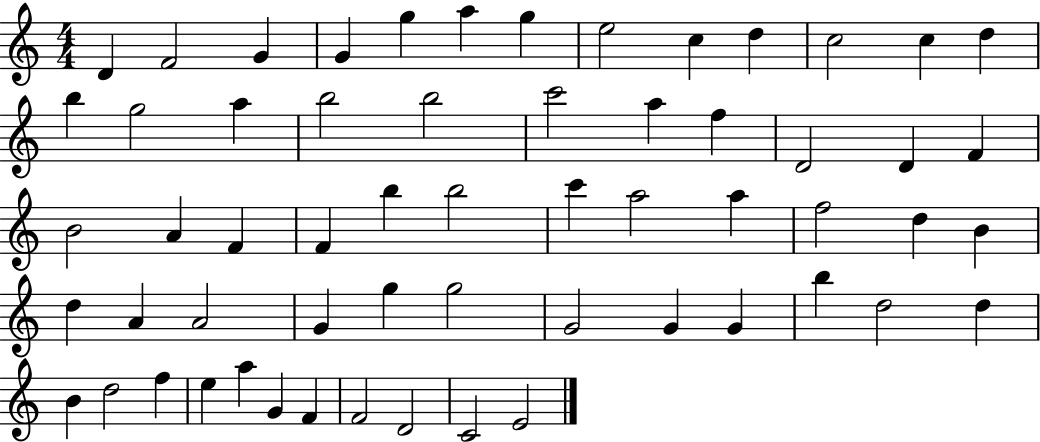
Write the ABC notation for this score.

X:1
T:
M:4/4
L:1/8
K:C
D2 F4 G2 | G2 g2 a2 g2 | e4 c2 d2 | c4 c2 d2 |
b2 g4 a2 | b4 b4 | c'4 a2 f2 | D4 D2 F2 |
B4 A2 F2 | F2 b2 b4 | c'2 a4 a2 | f4 d2 B2 |
d2 A2 A4 | G2 g2 g4 | G4 G2 G2 | b2 d4 d2 |
B2 d4 f2 | e2 a2 G2 F2 | F4 D4 | C4 E4 |]